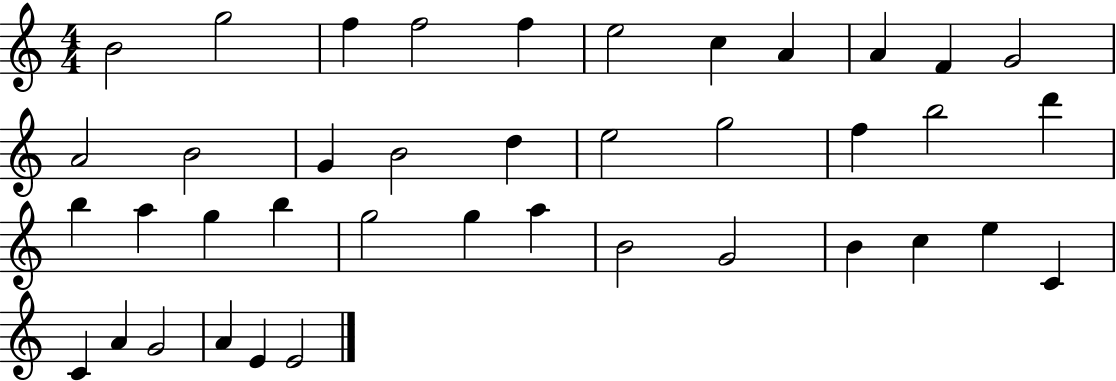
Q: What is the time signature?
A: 4/4